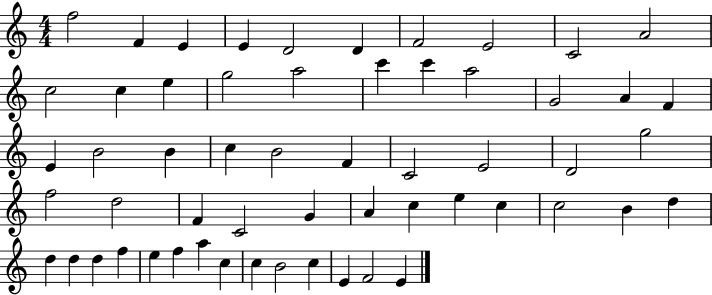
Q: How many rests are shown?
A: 0